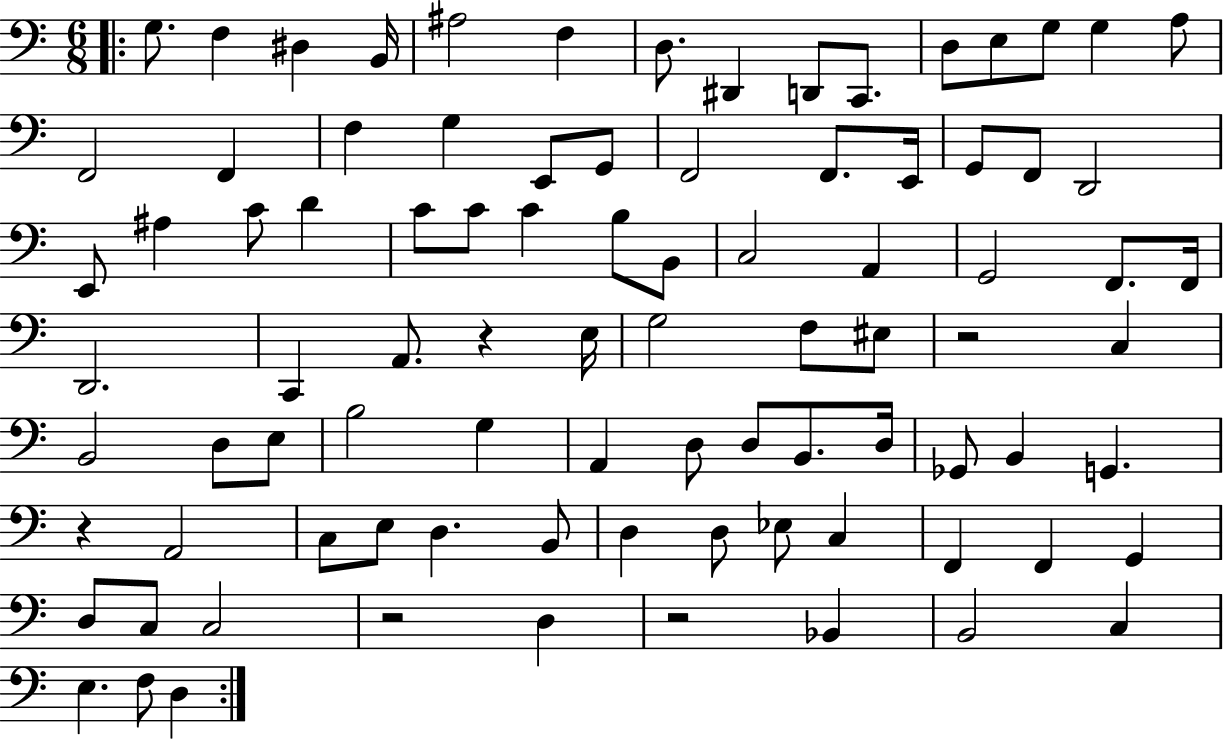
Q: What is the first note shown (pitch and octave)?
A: G3